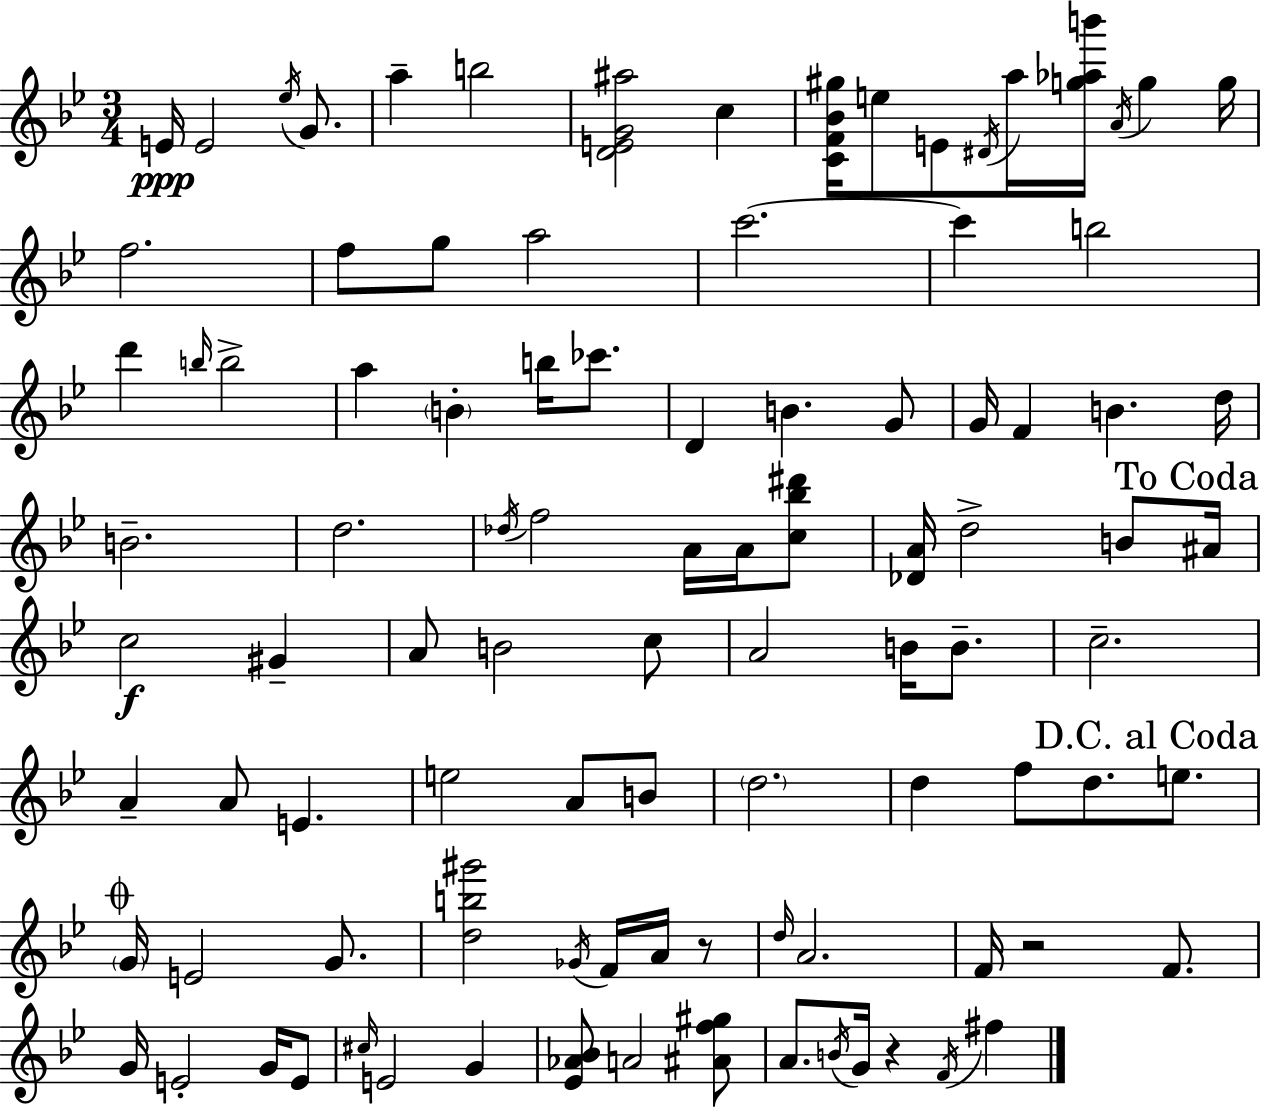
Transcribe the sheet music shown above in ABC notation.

X:1
T:
M:3/4
L:1/8
K:Bb
!ppp!=E/2 =E4 {/_e/2} G3/2 | !tenuto!a2 =b4 | [D=EG^a]4 c2 | [CFB^g]/2 =e =E {/^D/2} a/2 [=g_a=b']/2 {/=A/2} =g2 =g/2 |
f6 | f g a4 | c'6- | c'2 =b4 |
d'2 {=b/2} !accent!=b4 | a2 .=B2 =b/2 _c'3/2 | D2 =B3 G | G/2 F2 =B3 d/2 |
!tenuto!=B6 | d6 | {/_d/2} f4 A/2 A/2 [cb^d'] | [_DA]/2 !accent!=d4 =B ^A/2 "^To Coda"|
!f!c4 !tenuto!^G2 | A =B4 c | A4 =B/2 !tenuto!=B3/2 | !tenuto!c6 |
!tenuto!A2 A =E3 | =e4 A =B | d6 | d2 f d3/2 =e3/2 "^D.C. al Coda"|
!coda!G/2 =E4 G3/2 | [d=b^g']4 {/_G/2} F/2 A/2 z | {d/2} A6 | F/2 z4 F3/2 |
G/2 .=E4 G/2 =E | {^c/2} =E4 G2 | [E_AB] =A4 [^Af^g] | A3/2 {/=B/2} G/2 z2 {/F/2} ^f2 |]